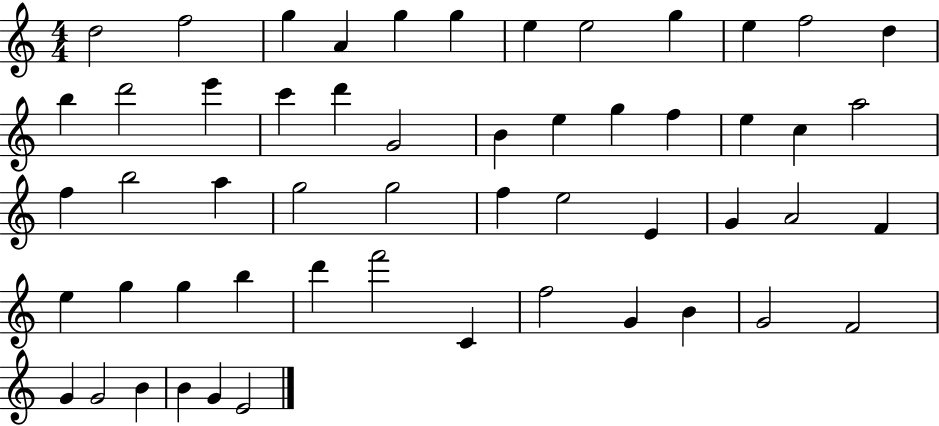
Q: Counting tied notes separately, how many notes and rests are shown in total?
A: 54